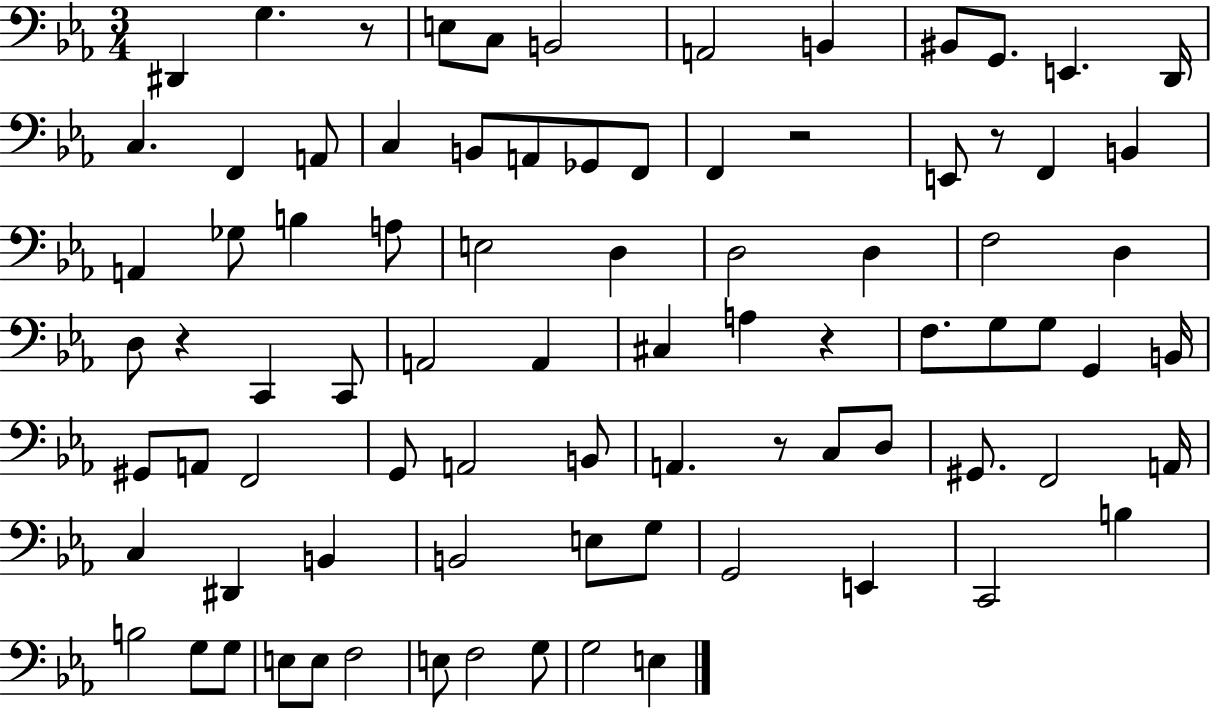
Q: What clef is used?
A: bass